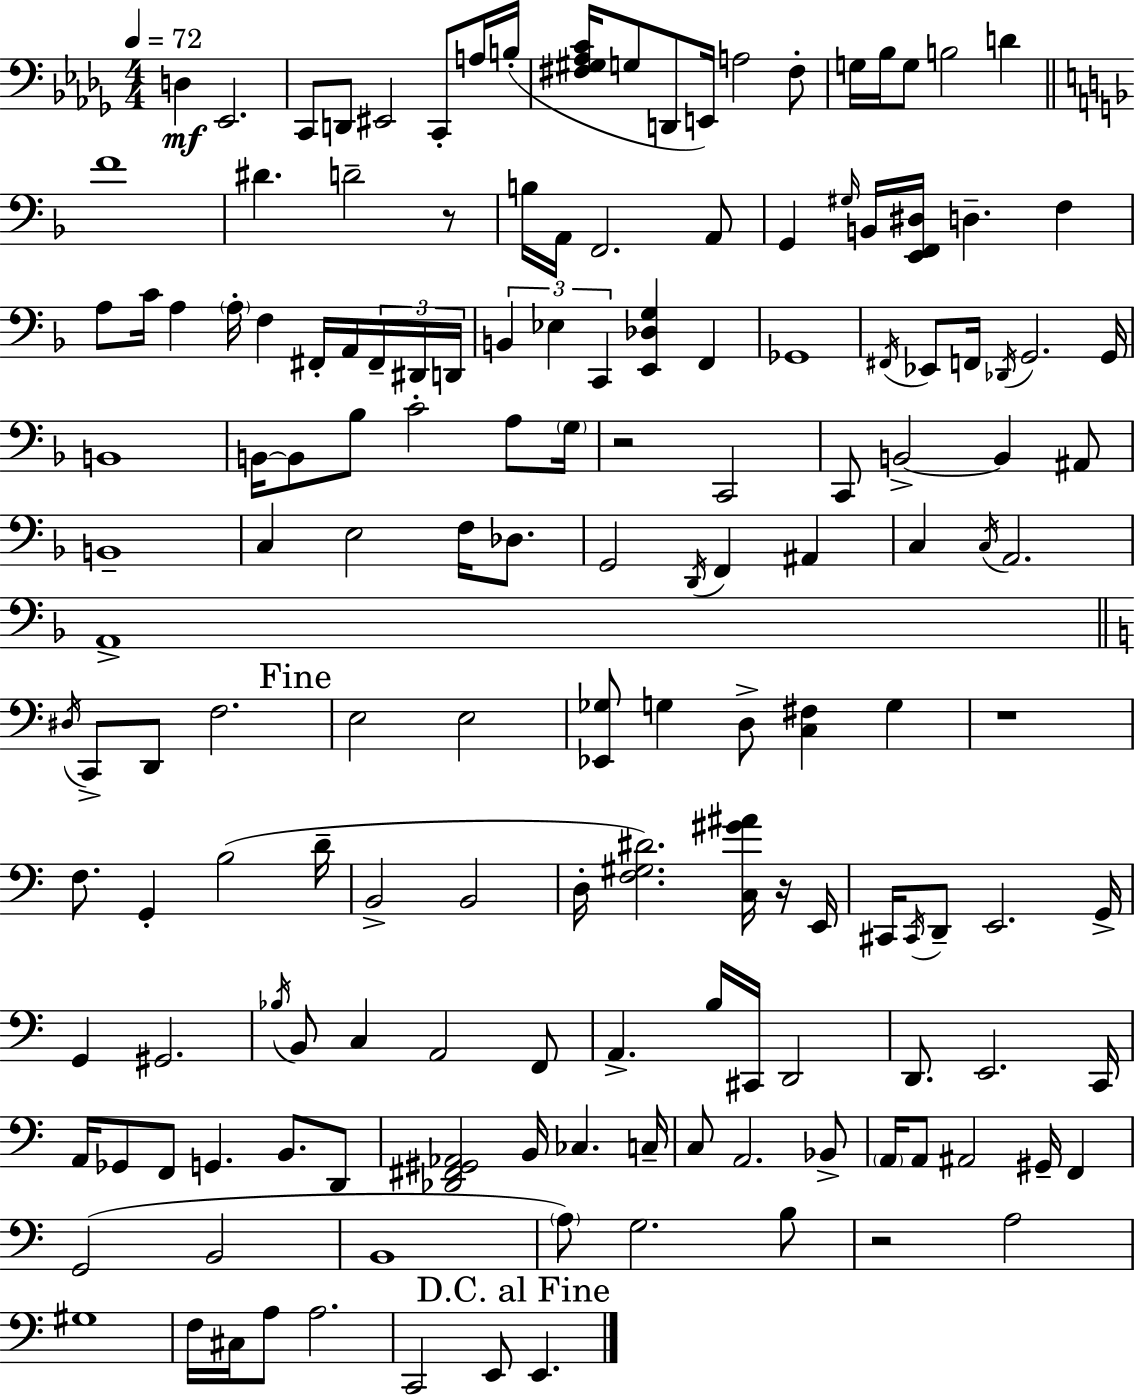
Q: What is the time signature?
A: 4/4